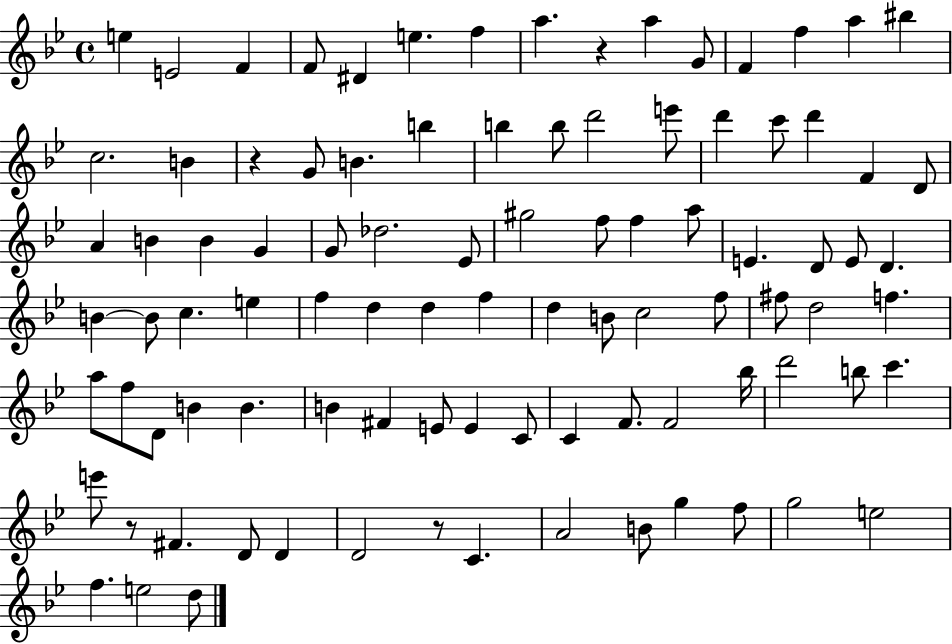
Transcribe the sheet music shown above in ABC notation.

X:1
T:
M:C
L:1/8
K:Bb
=e2 =E4 F2 | F ^D2 =e3 f2 | a3 z2 a2 G | F2 f2 a2 ^b2 |
c6 =B2 | z2 G =B3 =b2 | =b2 =b d'4 =e' | d'2 c' d'2 F2 D |
A2 =B2 =B2 G2 | G _d6 E | ^g4 f f2 a | =E3 D =E D3 |
=B2- =B c3 =e2 | f2 d2 d2 f2 | d2 =B c4 f | ^f d4 =f3 |
a f D =B2 =B3 | =B2 ^F2 =E =E2 C | C2 F3/2 F4 b/2 | d'4 =b c'3 |
=e' z ^F3 D D2 | D4 z C3 | A4 =B g2 f | g4 =e4 |
f3 =e4 d |]